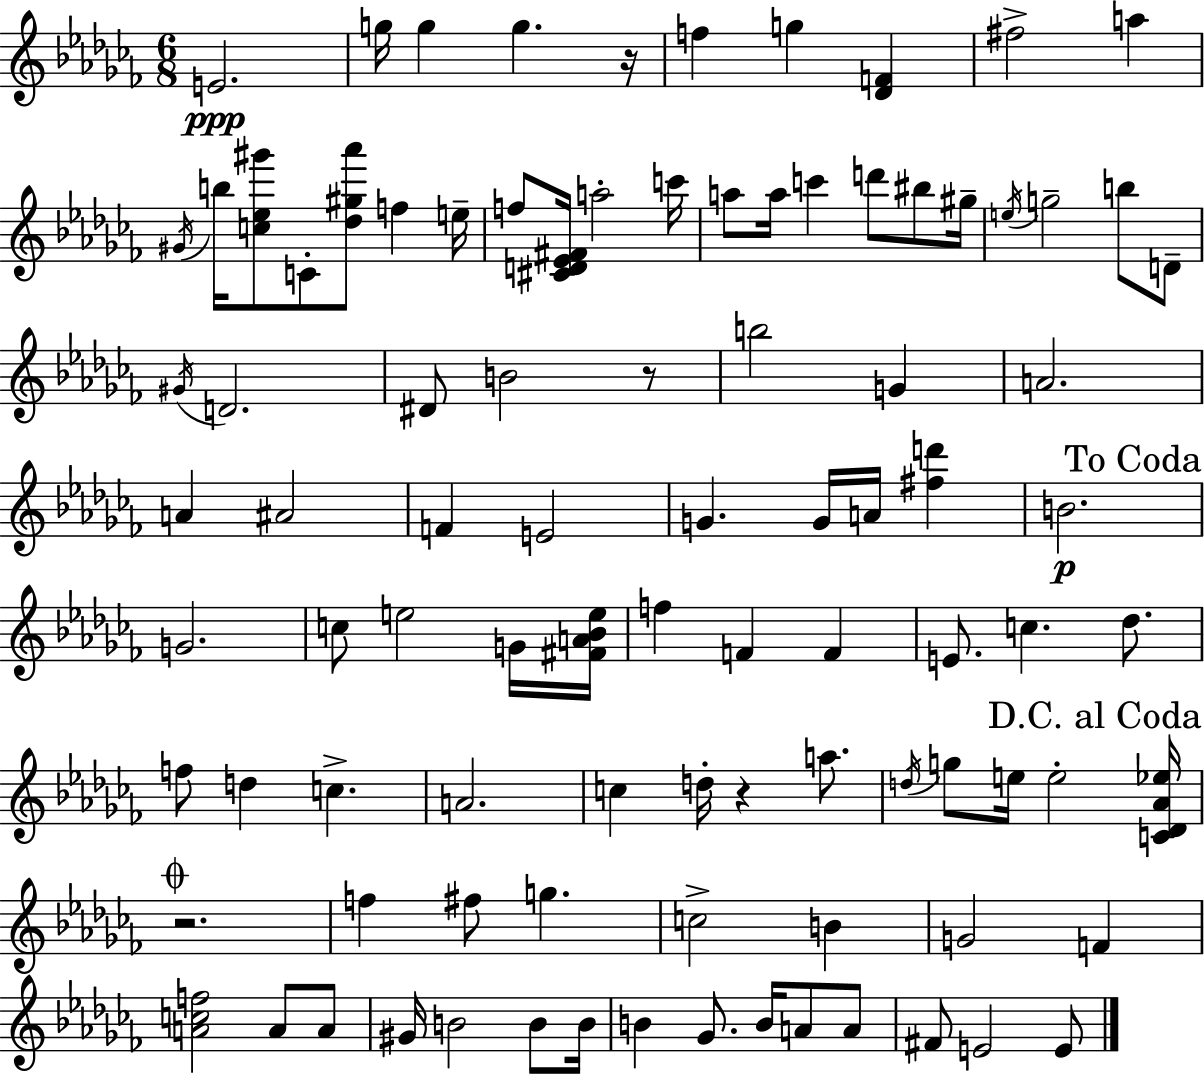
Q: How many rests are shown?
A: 4